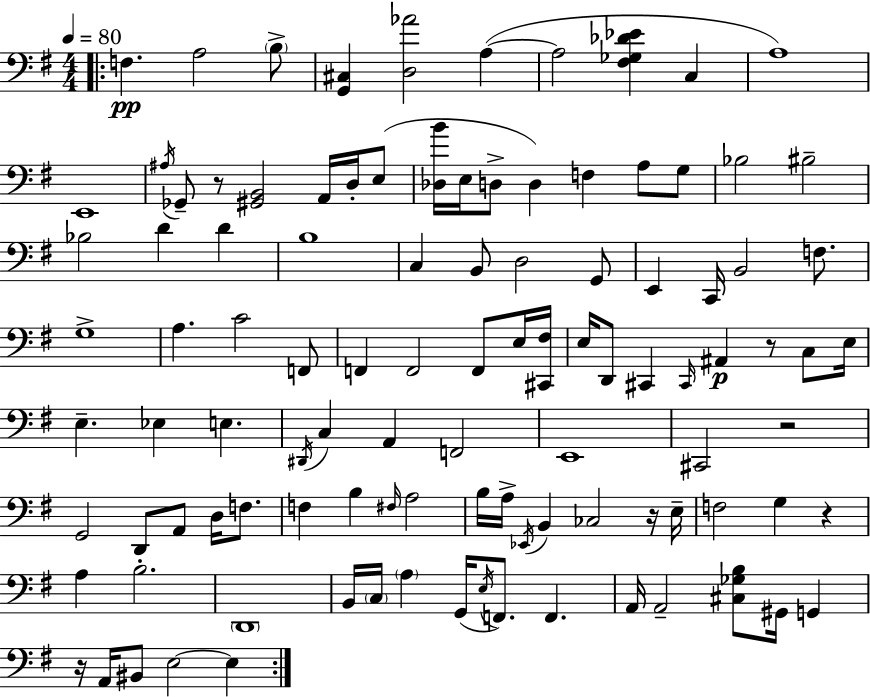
X:1
T:
M:4/4
L:1/8
Q:1/4=80
K:Em clef=bass
|: !pp!=F,3 A,4 !accent!B, | [G,,^C,]2 [D,_A]4 (=A,2- | A,4 [F,_G,_D_E]2 C,2 | A,8) |
E,,8 | {/^A,/2} !tenuto!_G,, z [^G,,B,,]4 =A,,/2 .D,/2 (E, | [_D,B]/2 E,/2 !accent!=D, =D,2) =F,2 A, G, | _B,4 !tenuto!^B,4 |
_B,4 D2 D2 | B,8 | C,2 B,, D,4 G,, | E,,2 C,,/2 B,,4 =F,3/2 |
!accent!G,8 | A,3 C4 =F,, | =F,,2 =F,,4 =F,, E,/2 [^C,,^F,]/2 | E,/2 D,, ^C,,2 {^C,,/2} !p!^A,,2 z =C, E,/2 |
!tenuto!E,3 _E,2 =E,3 | {/^D,,/2} C,2 A,,2 =F,,4 | E,,8 | ^C,,4 z4 |
G,,4 D,, A,, D,/2 =F,3/2 | =F,2 B,2 {^F,/2} A,4 | B,/2 !accent!A,/2 {/_E,,/2} B,,2 _C,4 z/2 !tenuto!=E,/2 | =F,4 G,2 z2 |
A,2 .B,6 | D,,8 | B,,/2 C,/2 A,2 (G,,/2 {/E,/2} =F,,3/2) =F,,3 | A,,/2 !tenuto!A,,4 [^C,_G,B,] ^G,,/2 =G,,2 |
z/2 A,,/2 ^B,, E,4- E,2 :|